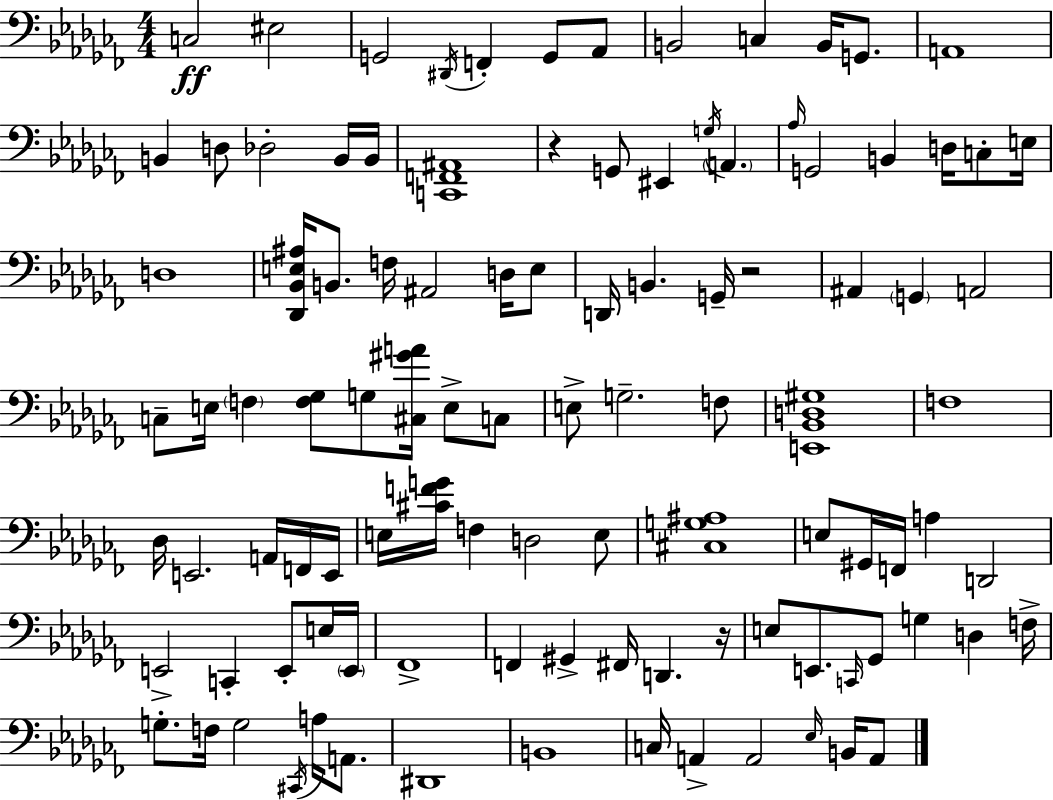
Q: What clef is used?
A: bass